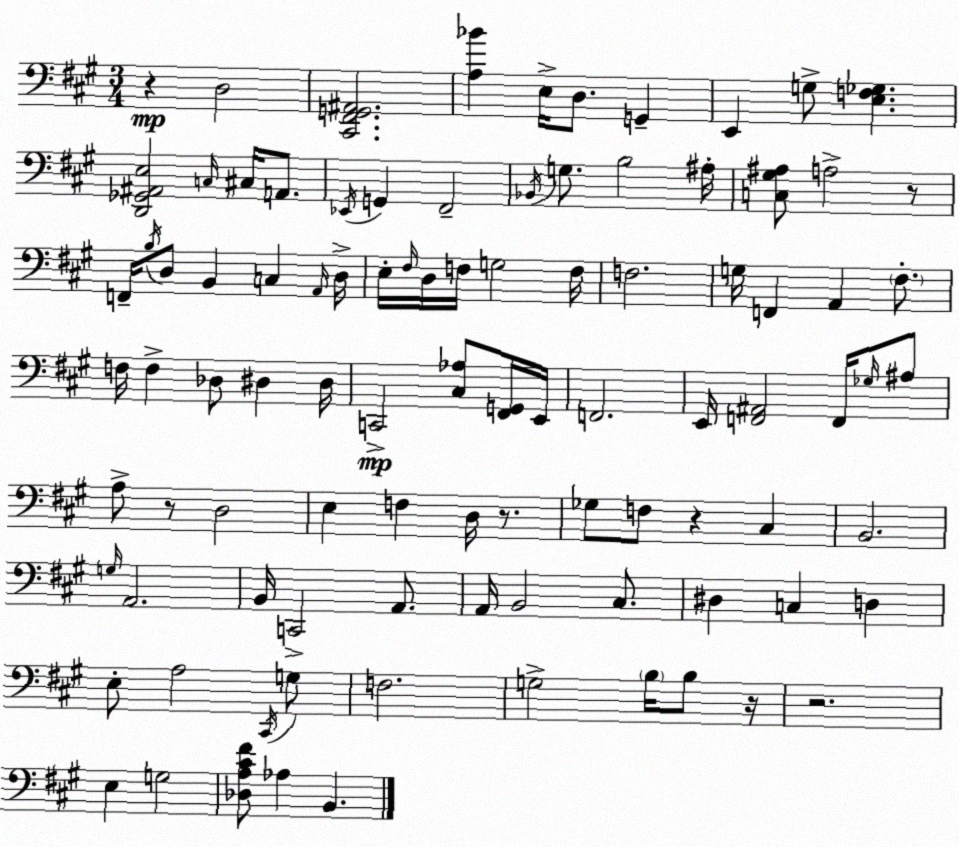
X:1
T:
M:3/4
L:1/8
K:A clef=bass
!mp!z2 D,4 | [C,,F,,=G,,^A,,]6 | [A,_B]2 !accent!E,/2 D,3/2 !tenuto!=G,,2 | E,,2 !accent!=G, [E,=F,_G,]3 |
[D,,_G,,^A,,E,]4 {=C,/2} ^C,/2 =A,,3/2 | {/_E,,/2} =G,,2 !tenuto!F,,4 | {/_B,,/2} =G,3/2 =B,4 .^A,/2 | [=C,G,^A,] !accent!=A,4 z |
!tenuto!=F,,/2 {/B,/2} D, B,,2 =C,2 {A,,/2} !accent!D,/2 | .E,/2 {F,/2} D,/2 =F,/2 =G,4 =F,/2 | =F,6 | =G,/2 =F,,2 A,,2 .^F,3/2 |
=F,/2 !accent!=F,2 _D, ^D,2 ^D,/2 | !mp!!accent!=C,,4 [^C,_A,] [F,,=G,,]/2 E,,/2 | =F,,6 | E,,/2 [=F,,^A,,]4 =F,,/2 {_G,/2} ^A, |
!accent!A, z D,4 | E,2 =F,2 D,/2 z3/2 | _G, =F, z2 C,2 | B,,6 |
{=G,/2} A,,6 | B,,/2 !accent!=C,,4 A,,3/2 | A,,/2 B,,4 C,3/2 | ^D,2 =C,2 =D,2 |
.E, A,4 {/C,,/2} =G, | =F,6 | !accent!=G,4 B,/2 B, z/2 | z6 |
E,2 =G,4 | [_D,A,CF] _A,2 B,,3 |]